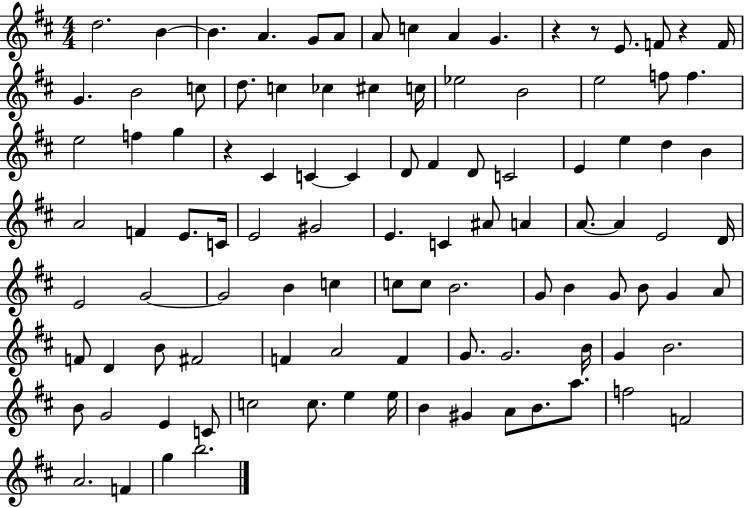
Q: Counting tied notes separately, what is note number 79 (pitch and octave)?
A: G4